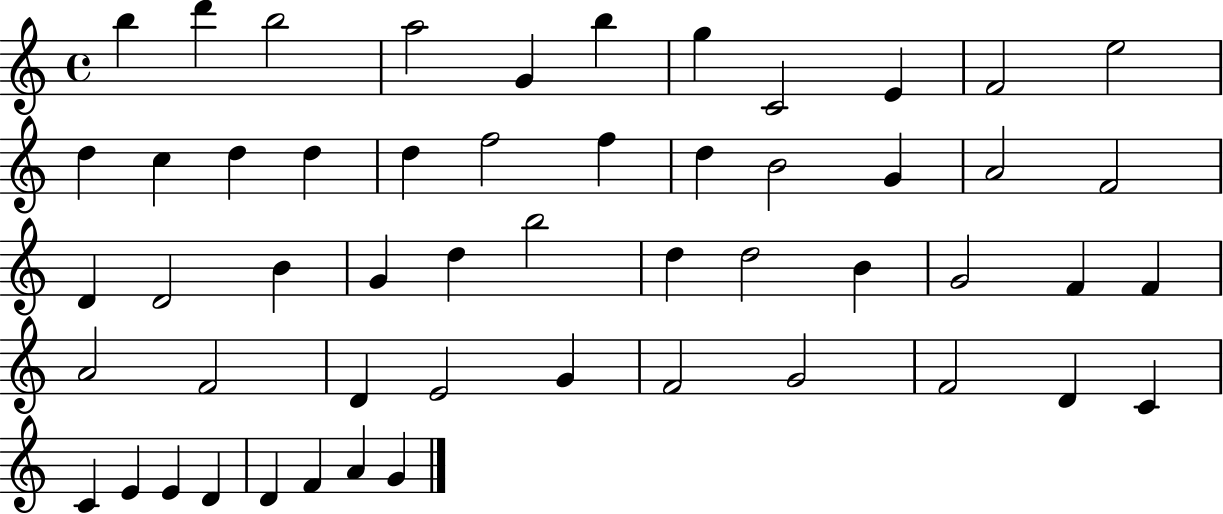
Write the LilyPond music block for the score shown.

{
  \clef treble
  \time 4/4
  \defaultTimeSignature
  \key c \major
  b''4 d'''4 b''2 | a''2 g'4 b''4 | g''4 c'2 e'4 | f'2 e''2 | \break d''4 c''4 d''4 d''4 | d''4 f''2 f''4 | d''4 b'2 g'4 | a'2 f'2 | \break d'4 d'2 b'4 | g'4 d''4 b''2 | d''4 d''2 b'4 | g'2 f'4 f'4 | \break a'2 f'2 | d'4 e'2 g'4 | f'2 g'2 | f'2 d'4 c'4 | \break c'4 e'4 e'4 d'4 | d'4 f'4 a'4 g'4 | \bar "|."
}